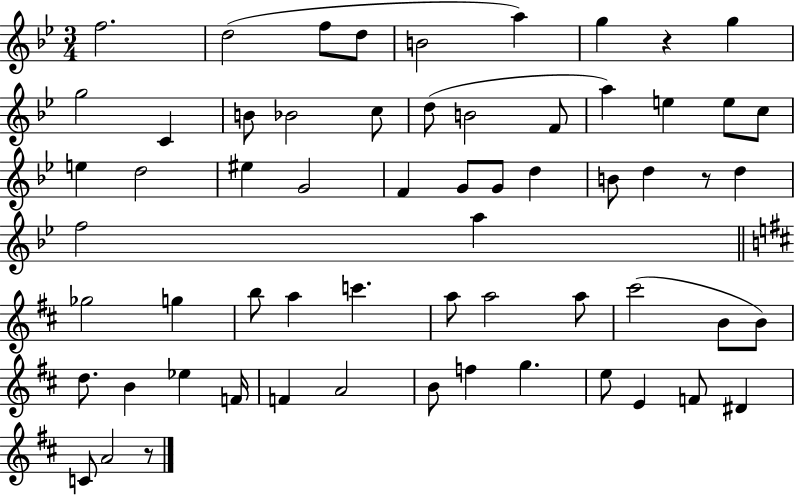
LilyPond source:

{
  \clef treble
  \numericTimeSignature
  \time 3/4
  \key bes \major
  f''2. | d''2( f''8 d''8 | b'2 a''4) | g''4 r4 g''4 | \break g''2 c'4 | b'8 bes'2 c''8 | d''8( b'2 f'8 | a''4) e''4 e''8 c''8 | \break e''4 d''2 | eis''4 g'2 | f'4 g'8 g'8 d''4 | b'8 d''4 r8 d''4 | \break f''2 a''4 | \bar "||" \break \key d \major ges''2 g''4 | b''8 a''4 c'''4. | a''8 a''2 a''8 | cis'''2( b'8 b'8) | \break d''8. b'4 ees''4 f'16 | f'4 a'2 | b'8 f''4 g''4. | e''8 e'4 f'8 dis'4 | \break c'8 a'2 r8 | \bar "|."
}